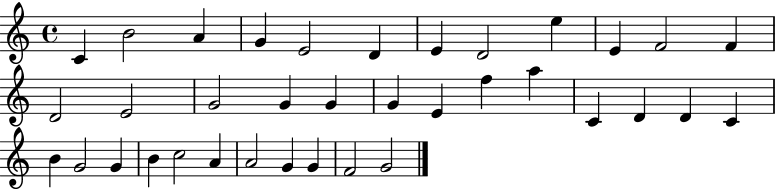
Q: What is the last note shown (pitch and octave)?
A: G4